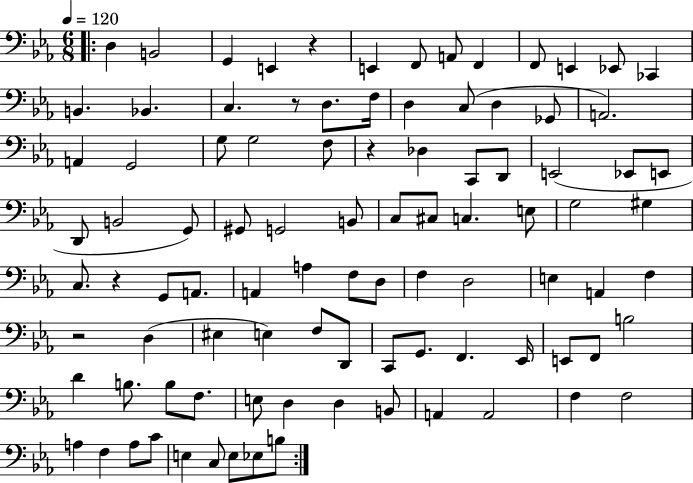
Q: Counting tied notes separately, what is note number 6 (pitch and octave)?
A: F2